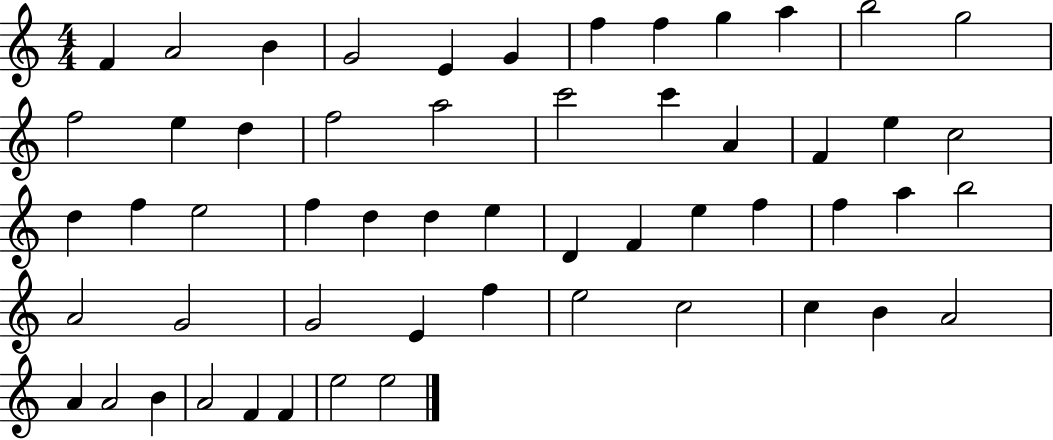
{
  \clef treble
  \numericTimeSignature
  \time 4/4
  \key c \major
  f'4 a'2 b'4 | g'2 e'4 g'4 | f''4 f''4 g''4 a''4 | b''2 g''2 | \break f''2 e''4 d''4 | f''2 a''2 | c'''2 c'''4 a'4 | f'4 e''4 c''2 | \break d''4 f''4 e''2 | f''4 d''4 d''4 e''4 | d'4 f'4 e''4 f''4 | f''4 a''4 b''2 | \break a'2 g'2 | g'2 e'4 f''4 | e''2 c''2 | c''4 b'4 a'2 | \break a'4 a'2 b'4 | a'2 f'4 f'4 | e''2 e''2 | \bar "|."
}